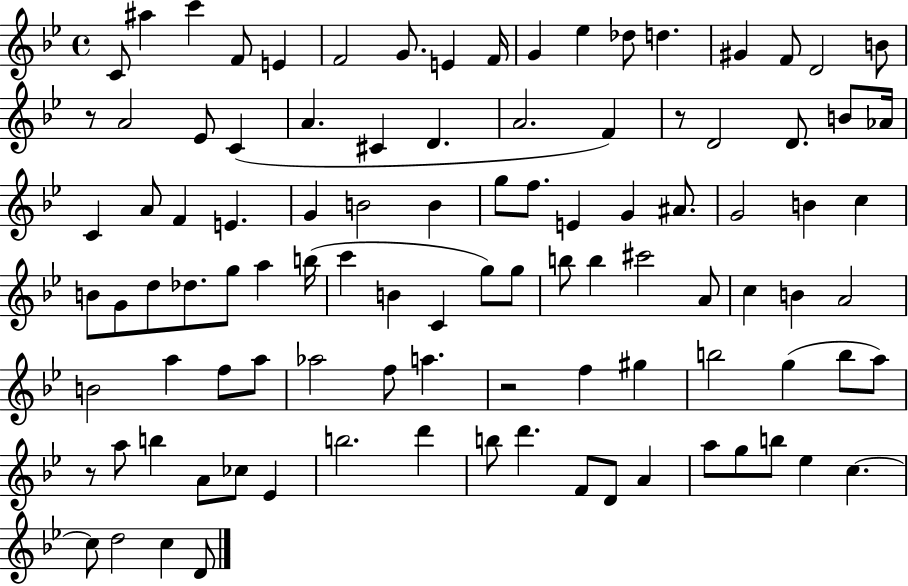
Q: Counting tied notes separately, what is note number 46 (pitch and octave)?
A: G4